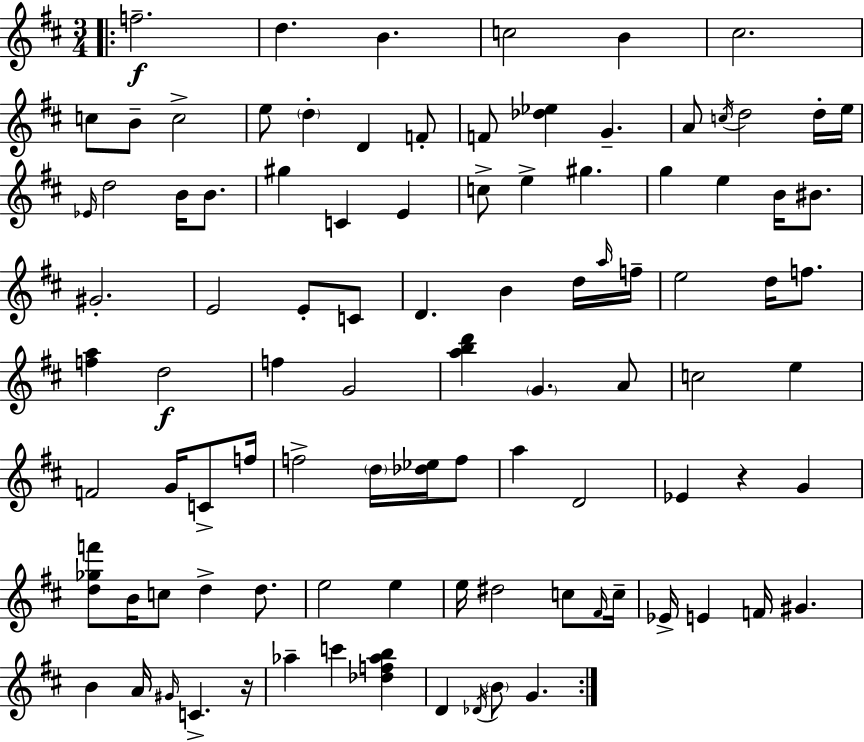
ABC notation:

X:1
T:
M:3/4
L:1/8
K:D
|: !f!!tenuto!=f6 | d3 B3 | =c4 B2 | c6 |
=c !tenuto!B !accent!=c4 | e .d2 D2 .=F | =F [_d_e]2 !tenuto!G3 | A {/=c/2} d4 .d/2 e/2 |
{_E/2} d4 B/2 B3/2 | ^g2 =C2 E2 | !accent!=c !accent!e2 ^g3 | g2 e2 B/2 ^B3/2 |
.^G6 | E4 .E =C | D3 B2 d/2 {a/2} !tenuto!=f/2 | e4 d/2 =f3/2 |
[=fa]2 !f!d4 | =f2 G4 | [abd']2 G3 A | =c4 e2 |
=F4 G/2 !accent!=C =f/2 | !accent!=f4 d/2 [_d_e]/2 =f | a2 D4 | _E2 z2 G2 |
[d_g=f'] B/2 =c !accent!d2 d3/2 | e4 e2 | e/2 ^d4 =c {F/2} !tenuto!=c/2 | !accent!_E/2 =E2 =F/2 ^G3 |
B2 A/2 {^G/2} !accent!=C3 z/2 | !tenuto!_a2 =c'2 [_d=f_ab]2 | D2 {/_D/2} B G3 :|